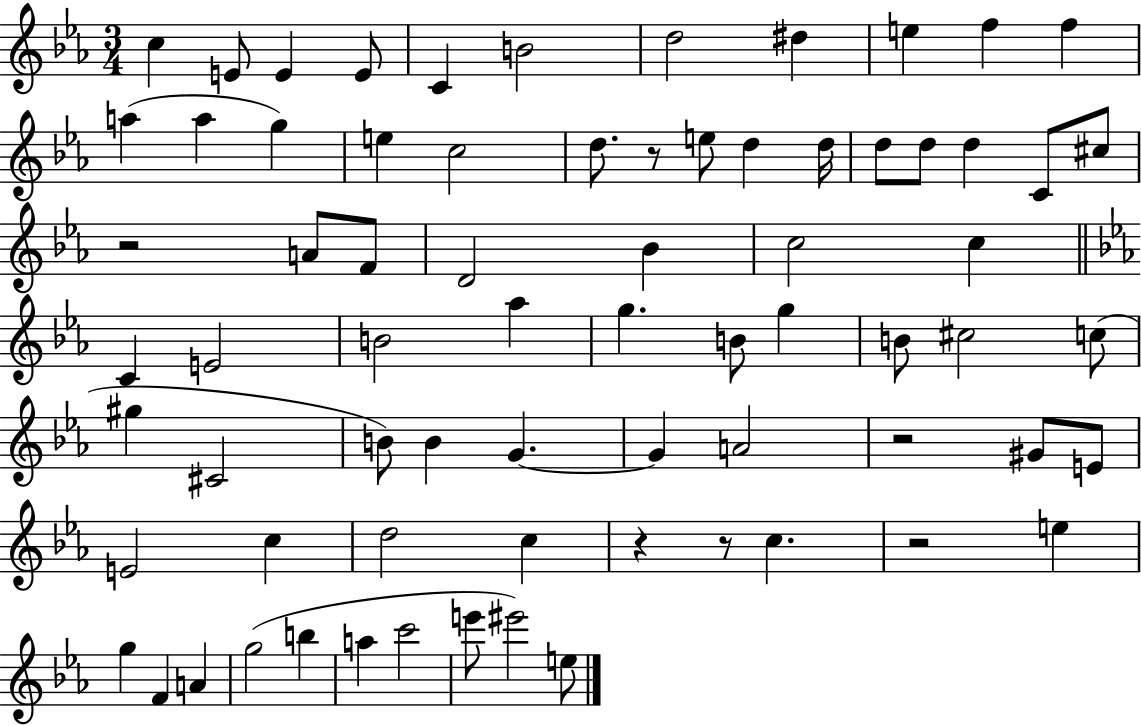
{
  \clef treble
  \numericTimeSignature
  \time 3/4
  \key ees \major
  c''4 e'8 e'4 e'8 | c'4 b'2 | d''2 dis''4 | e''4 f''4 f''4 | \break a''4( a''4 g''4) | e''4 c''2 | d''8. r8 e''8 d''4 d''16 | d''8 d''8 d''4 c'8 cis''8 | \break r2 a'8 f'8 | d'2 bes'4 | c''2 c''4 | \bar "||" \break \key c \minor c'4 e'2 | b'2 aes''4 | g''4. b'8 g''4 | b'8 cis''2 c''8( | \break gis''4 cis'2 | b'8) b'4 g'4.~ | g'4 a'2 | r2 gis'8 e'8 | \break e'2 c''4 | d''2 c''4 | r4 r8 c''4. | r2 e''4 | \break g''4 f'4 a'4 | g''2( b''4 | a''4 c'''2 | e'''8 eis'''2) e''8 | \break \bar "|."
}